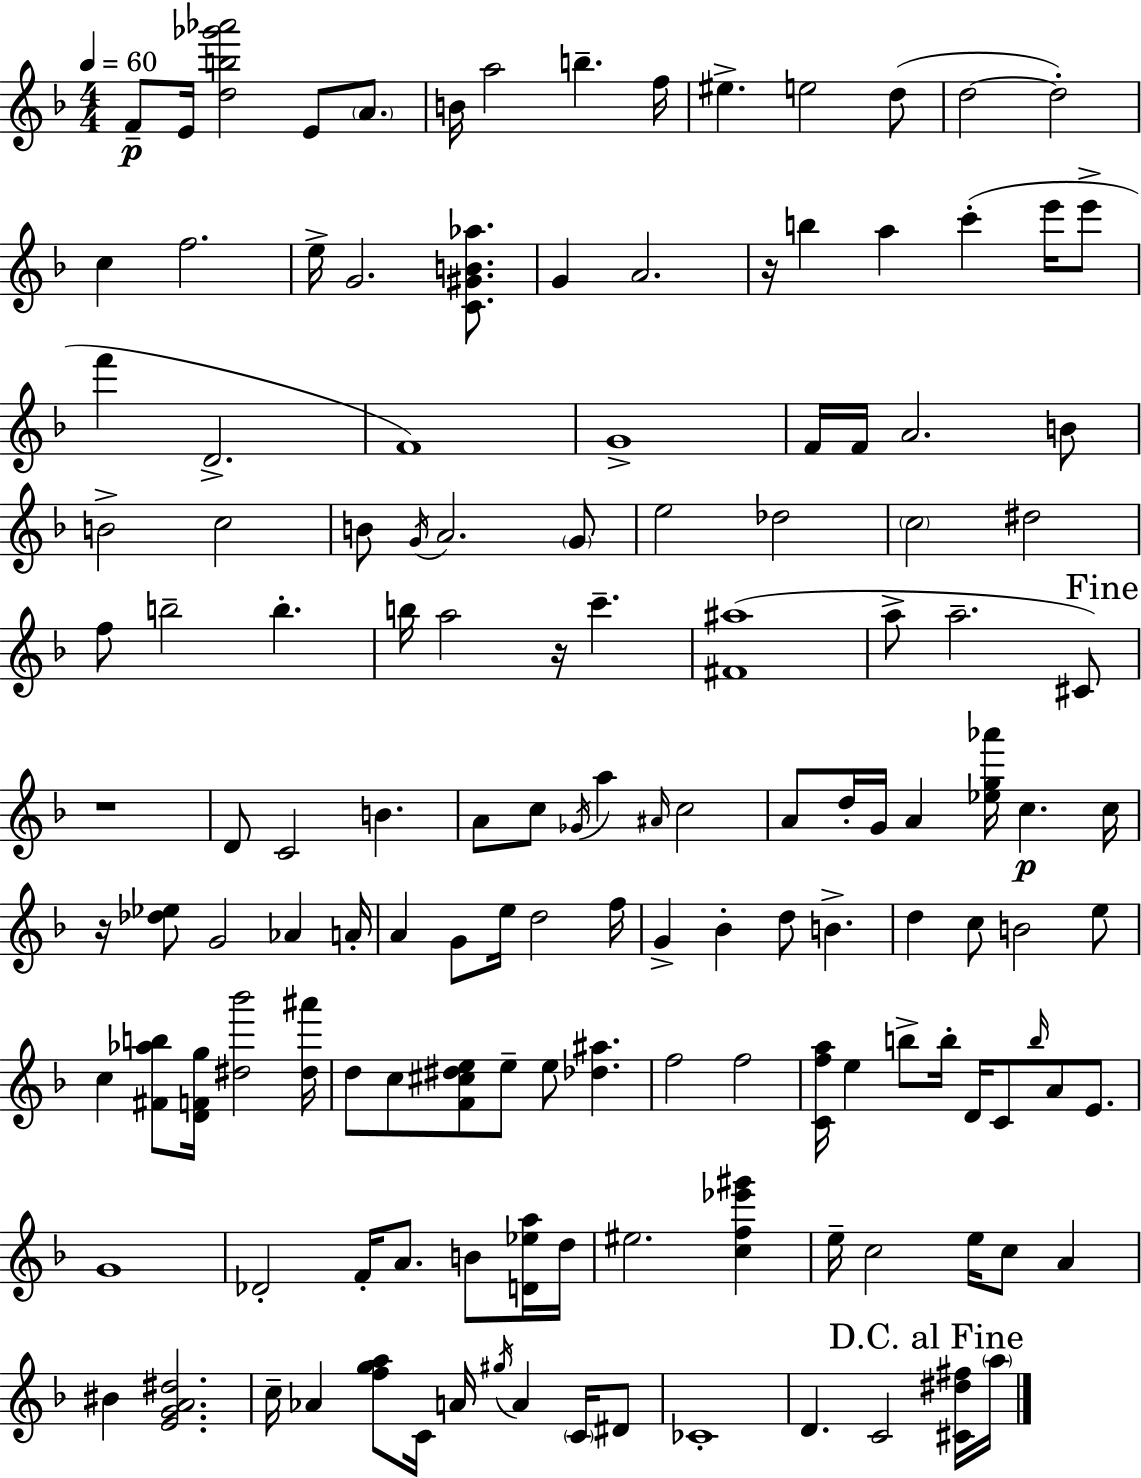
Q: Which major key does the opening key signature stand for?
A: F major